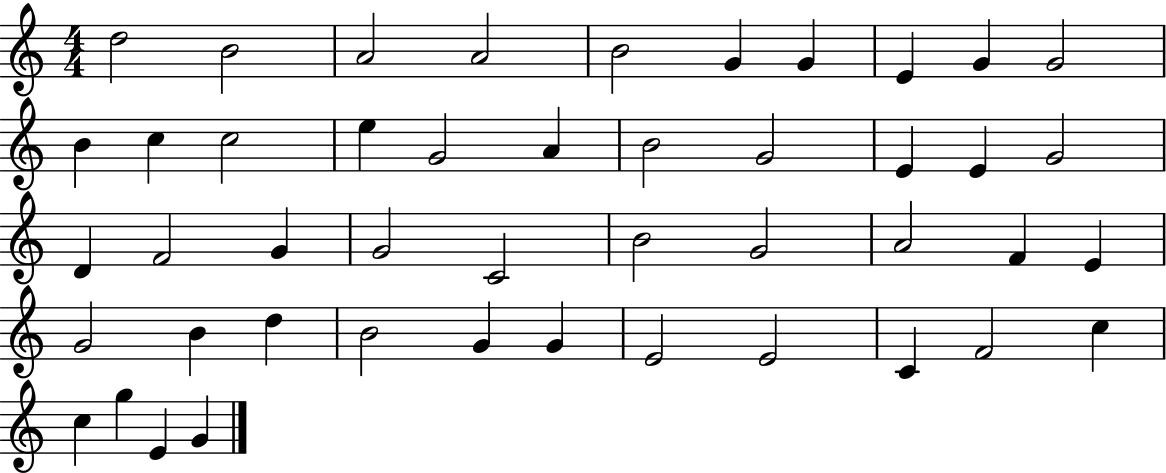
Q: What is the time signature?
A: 4/4